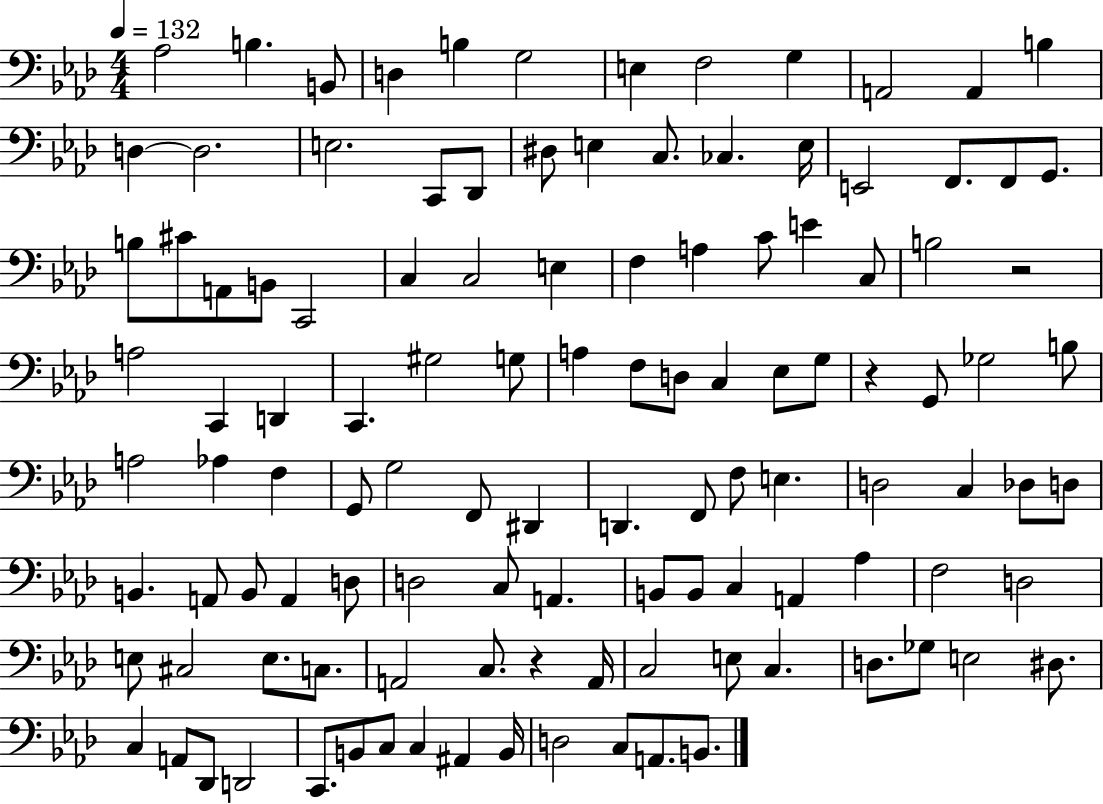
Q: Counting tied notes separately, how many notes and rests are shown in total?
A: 116